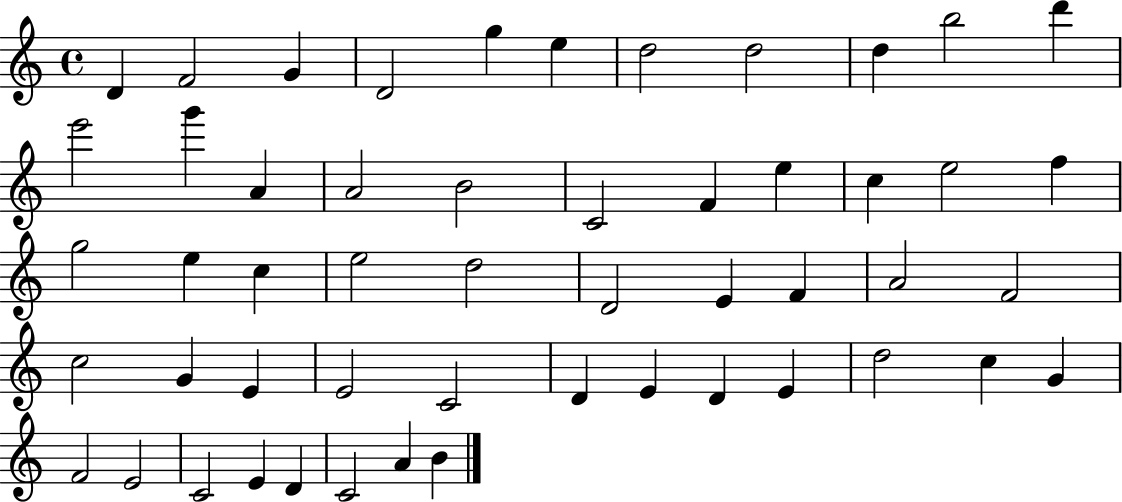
X:1
T:
M:C
L:1/8
K:C
D2 F4 G2 | D4 g2 e2 | d4 d4 | d2 b4 d'2 |
e'4 g'2 A2 | A4 B4 | C4 F2 e2 | c2 e4 f2 |
g4 e2 c2 | e4 d4 | D4 E2 F2 | A4 F4 |
c4 G2 E2 | E4 C4 | D2 E2 D2 E2 | d4 c2 G2 |
F4 E4 | C4 E2 D2 | C4 A2 B2 |]